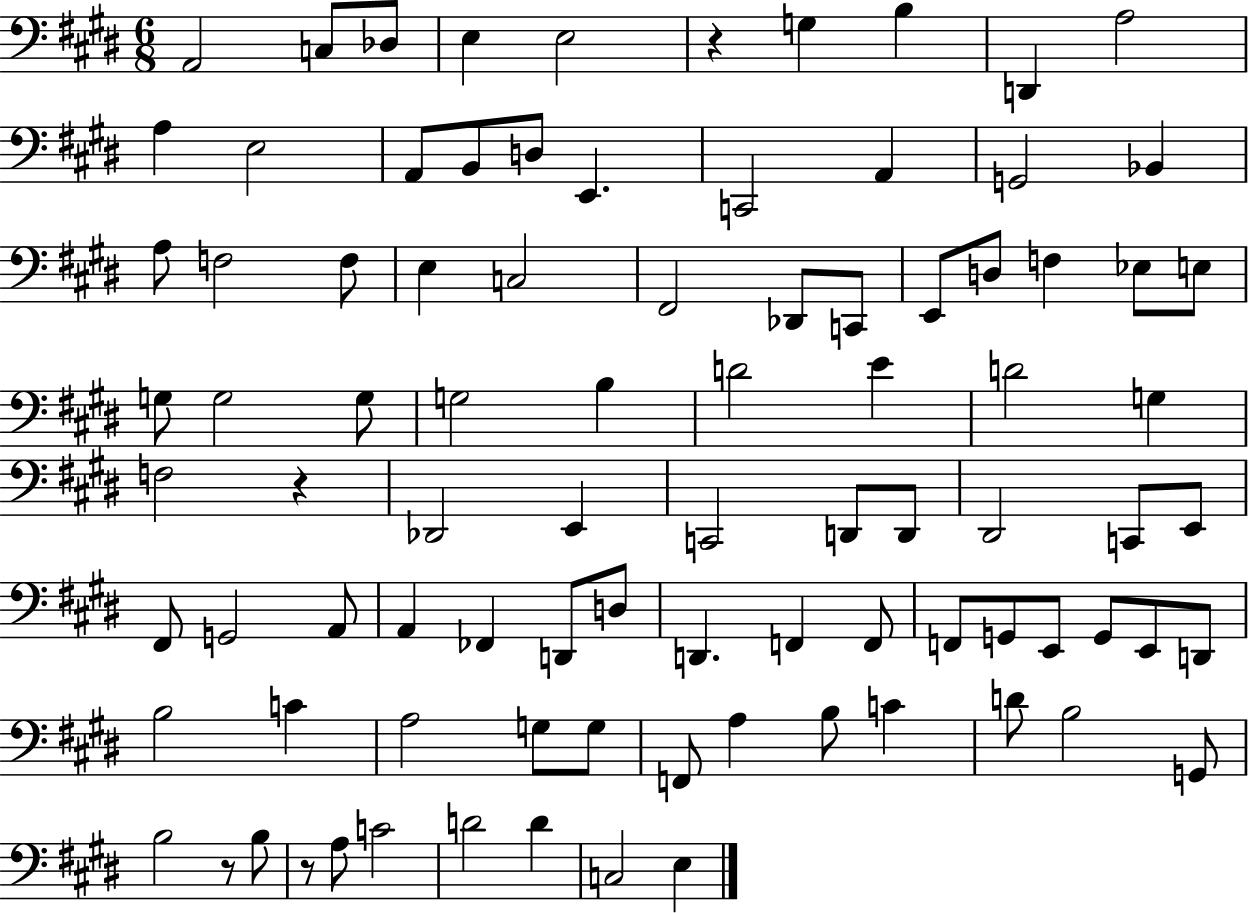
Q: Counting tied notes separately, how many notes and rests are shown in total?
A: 90